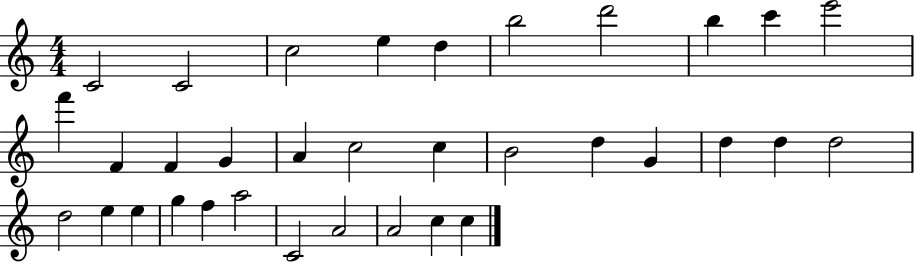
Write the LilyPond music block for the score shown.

{
  \clef treble
  \numericTimeSignature
  \time 4/4
  \key c \major
  c'2 c'2 | c''2 e''4 d''4 | b''2 d'''2 | b''4 c'''4 e'''2 | \break f'''4 f'4 f'4 g'4 | a'4 c''2 c''4 | b'2 d''4 g'4 | d''4 d''4 d''2 | \break d''2 e''4 e''4 | g''4 f''4 a''2 | c'2 a'2 | a'2 c''4 c''4 | \break \bar "|."
}